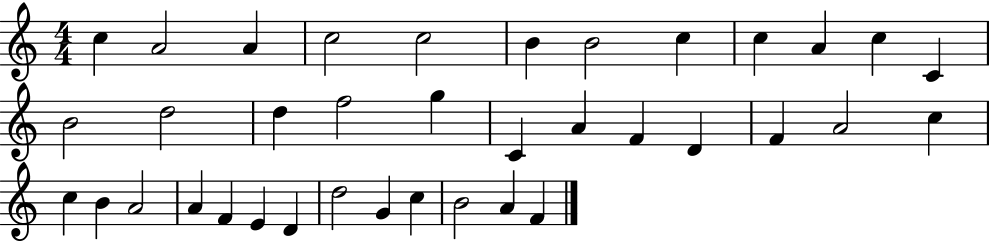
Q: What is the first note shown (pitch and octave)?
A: C5